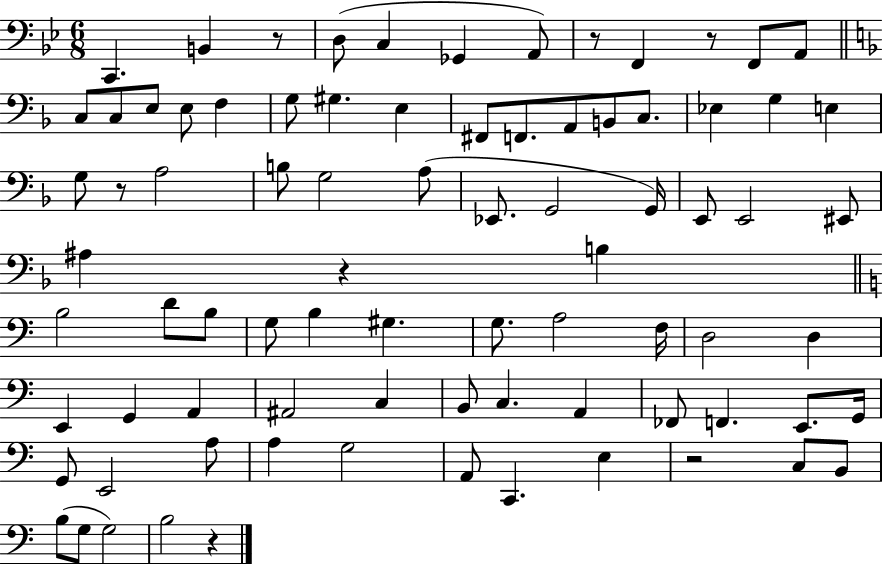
{
  \clef bass
  \numericTimeSignature
  \time 6/8
  \key bes \major
  c,4. b,4 r8 | d8( c4 ges,4 a,8) | r8 f,4 r8 f,8 a,8 | \bar "||" \break \key f \major c8 c8 e8 e8 f4 | g8 gis4. e4 | fis,8 f,8. a,8 b,8 c8. | ees4 g4 e4 | \break g8 r8 a2 | b8 g2 a8( | ees,8. g,2 g,16) | e,8 e,2 eis,8 | \break ais4 r4 b4 | \bar "||" \break \key c \major b2 d'8 b8 | g8 b4 gis4. | g8. a2 f16 | d2 d4 | \break e,4 g,4 a,4 | ais,2 c4 | b,8 c4. a,4 | fes,8 f,4. e,8. g,16 | \break g,8 e,2 a8 | a4 g2 | a,8 c,4. e4 | r2 c8 b,8 | \break b8( g8 g2) | b2 r4 | \bar "|."
}